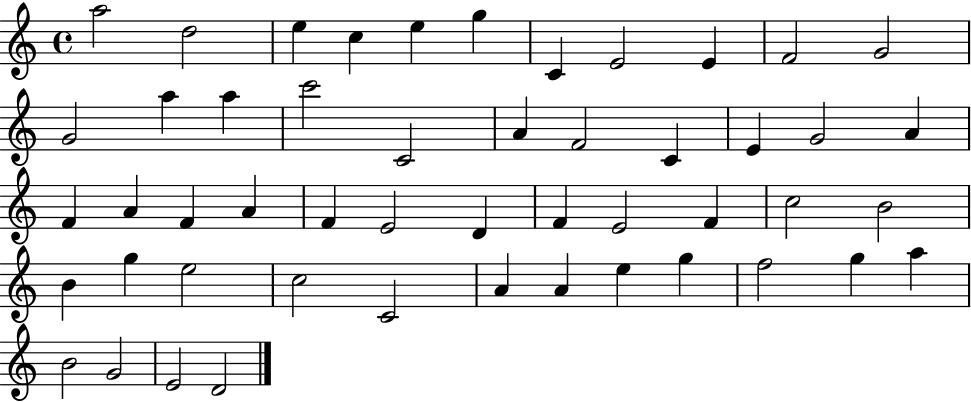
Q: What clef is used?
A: treble